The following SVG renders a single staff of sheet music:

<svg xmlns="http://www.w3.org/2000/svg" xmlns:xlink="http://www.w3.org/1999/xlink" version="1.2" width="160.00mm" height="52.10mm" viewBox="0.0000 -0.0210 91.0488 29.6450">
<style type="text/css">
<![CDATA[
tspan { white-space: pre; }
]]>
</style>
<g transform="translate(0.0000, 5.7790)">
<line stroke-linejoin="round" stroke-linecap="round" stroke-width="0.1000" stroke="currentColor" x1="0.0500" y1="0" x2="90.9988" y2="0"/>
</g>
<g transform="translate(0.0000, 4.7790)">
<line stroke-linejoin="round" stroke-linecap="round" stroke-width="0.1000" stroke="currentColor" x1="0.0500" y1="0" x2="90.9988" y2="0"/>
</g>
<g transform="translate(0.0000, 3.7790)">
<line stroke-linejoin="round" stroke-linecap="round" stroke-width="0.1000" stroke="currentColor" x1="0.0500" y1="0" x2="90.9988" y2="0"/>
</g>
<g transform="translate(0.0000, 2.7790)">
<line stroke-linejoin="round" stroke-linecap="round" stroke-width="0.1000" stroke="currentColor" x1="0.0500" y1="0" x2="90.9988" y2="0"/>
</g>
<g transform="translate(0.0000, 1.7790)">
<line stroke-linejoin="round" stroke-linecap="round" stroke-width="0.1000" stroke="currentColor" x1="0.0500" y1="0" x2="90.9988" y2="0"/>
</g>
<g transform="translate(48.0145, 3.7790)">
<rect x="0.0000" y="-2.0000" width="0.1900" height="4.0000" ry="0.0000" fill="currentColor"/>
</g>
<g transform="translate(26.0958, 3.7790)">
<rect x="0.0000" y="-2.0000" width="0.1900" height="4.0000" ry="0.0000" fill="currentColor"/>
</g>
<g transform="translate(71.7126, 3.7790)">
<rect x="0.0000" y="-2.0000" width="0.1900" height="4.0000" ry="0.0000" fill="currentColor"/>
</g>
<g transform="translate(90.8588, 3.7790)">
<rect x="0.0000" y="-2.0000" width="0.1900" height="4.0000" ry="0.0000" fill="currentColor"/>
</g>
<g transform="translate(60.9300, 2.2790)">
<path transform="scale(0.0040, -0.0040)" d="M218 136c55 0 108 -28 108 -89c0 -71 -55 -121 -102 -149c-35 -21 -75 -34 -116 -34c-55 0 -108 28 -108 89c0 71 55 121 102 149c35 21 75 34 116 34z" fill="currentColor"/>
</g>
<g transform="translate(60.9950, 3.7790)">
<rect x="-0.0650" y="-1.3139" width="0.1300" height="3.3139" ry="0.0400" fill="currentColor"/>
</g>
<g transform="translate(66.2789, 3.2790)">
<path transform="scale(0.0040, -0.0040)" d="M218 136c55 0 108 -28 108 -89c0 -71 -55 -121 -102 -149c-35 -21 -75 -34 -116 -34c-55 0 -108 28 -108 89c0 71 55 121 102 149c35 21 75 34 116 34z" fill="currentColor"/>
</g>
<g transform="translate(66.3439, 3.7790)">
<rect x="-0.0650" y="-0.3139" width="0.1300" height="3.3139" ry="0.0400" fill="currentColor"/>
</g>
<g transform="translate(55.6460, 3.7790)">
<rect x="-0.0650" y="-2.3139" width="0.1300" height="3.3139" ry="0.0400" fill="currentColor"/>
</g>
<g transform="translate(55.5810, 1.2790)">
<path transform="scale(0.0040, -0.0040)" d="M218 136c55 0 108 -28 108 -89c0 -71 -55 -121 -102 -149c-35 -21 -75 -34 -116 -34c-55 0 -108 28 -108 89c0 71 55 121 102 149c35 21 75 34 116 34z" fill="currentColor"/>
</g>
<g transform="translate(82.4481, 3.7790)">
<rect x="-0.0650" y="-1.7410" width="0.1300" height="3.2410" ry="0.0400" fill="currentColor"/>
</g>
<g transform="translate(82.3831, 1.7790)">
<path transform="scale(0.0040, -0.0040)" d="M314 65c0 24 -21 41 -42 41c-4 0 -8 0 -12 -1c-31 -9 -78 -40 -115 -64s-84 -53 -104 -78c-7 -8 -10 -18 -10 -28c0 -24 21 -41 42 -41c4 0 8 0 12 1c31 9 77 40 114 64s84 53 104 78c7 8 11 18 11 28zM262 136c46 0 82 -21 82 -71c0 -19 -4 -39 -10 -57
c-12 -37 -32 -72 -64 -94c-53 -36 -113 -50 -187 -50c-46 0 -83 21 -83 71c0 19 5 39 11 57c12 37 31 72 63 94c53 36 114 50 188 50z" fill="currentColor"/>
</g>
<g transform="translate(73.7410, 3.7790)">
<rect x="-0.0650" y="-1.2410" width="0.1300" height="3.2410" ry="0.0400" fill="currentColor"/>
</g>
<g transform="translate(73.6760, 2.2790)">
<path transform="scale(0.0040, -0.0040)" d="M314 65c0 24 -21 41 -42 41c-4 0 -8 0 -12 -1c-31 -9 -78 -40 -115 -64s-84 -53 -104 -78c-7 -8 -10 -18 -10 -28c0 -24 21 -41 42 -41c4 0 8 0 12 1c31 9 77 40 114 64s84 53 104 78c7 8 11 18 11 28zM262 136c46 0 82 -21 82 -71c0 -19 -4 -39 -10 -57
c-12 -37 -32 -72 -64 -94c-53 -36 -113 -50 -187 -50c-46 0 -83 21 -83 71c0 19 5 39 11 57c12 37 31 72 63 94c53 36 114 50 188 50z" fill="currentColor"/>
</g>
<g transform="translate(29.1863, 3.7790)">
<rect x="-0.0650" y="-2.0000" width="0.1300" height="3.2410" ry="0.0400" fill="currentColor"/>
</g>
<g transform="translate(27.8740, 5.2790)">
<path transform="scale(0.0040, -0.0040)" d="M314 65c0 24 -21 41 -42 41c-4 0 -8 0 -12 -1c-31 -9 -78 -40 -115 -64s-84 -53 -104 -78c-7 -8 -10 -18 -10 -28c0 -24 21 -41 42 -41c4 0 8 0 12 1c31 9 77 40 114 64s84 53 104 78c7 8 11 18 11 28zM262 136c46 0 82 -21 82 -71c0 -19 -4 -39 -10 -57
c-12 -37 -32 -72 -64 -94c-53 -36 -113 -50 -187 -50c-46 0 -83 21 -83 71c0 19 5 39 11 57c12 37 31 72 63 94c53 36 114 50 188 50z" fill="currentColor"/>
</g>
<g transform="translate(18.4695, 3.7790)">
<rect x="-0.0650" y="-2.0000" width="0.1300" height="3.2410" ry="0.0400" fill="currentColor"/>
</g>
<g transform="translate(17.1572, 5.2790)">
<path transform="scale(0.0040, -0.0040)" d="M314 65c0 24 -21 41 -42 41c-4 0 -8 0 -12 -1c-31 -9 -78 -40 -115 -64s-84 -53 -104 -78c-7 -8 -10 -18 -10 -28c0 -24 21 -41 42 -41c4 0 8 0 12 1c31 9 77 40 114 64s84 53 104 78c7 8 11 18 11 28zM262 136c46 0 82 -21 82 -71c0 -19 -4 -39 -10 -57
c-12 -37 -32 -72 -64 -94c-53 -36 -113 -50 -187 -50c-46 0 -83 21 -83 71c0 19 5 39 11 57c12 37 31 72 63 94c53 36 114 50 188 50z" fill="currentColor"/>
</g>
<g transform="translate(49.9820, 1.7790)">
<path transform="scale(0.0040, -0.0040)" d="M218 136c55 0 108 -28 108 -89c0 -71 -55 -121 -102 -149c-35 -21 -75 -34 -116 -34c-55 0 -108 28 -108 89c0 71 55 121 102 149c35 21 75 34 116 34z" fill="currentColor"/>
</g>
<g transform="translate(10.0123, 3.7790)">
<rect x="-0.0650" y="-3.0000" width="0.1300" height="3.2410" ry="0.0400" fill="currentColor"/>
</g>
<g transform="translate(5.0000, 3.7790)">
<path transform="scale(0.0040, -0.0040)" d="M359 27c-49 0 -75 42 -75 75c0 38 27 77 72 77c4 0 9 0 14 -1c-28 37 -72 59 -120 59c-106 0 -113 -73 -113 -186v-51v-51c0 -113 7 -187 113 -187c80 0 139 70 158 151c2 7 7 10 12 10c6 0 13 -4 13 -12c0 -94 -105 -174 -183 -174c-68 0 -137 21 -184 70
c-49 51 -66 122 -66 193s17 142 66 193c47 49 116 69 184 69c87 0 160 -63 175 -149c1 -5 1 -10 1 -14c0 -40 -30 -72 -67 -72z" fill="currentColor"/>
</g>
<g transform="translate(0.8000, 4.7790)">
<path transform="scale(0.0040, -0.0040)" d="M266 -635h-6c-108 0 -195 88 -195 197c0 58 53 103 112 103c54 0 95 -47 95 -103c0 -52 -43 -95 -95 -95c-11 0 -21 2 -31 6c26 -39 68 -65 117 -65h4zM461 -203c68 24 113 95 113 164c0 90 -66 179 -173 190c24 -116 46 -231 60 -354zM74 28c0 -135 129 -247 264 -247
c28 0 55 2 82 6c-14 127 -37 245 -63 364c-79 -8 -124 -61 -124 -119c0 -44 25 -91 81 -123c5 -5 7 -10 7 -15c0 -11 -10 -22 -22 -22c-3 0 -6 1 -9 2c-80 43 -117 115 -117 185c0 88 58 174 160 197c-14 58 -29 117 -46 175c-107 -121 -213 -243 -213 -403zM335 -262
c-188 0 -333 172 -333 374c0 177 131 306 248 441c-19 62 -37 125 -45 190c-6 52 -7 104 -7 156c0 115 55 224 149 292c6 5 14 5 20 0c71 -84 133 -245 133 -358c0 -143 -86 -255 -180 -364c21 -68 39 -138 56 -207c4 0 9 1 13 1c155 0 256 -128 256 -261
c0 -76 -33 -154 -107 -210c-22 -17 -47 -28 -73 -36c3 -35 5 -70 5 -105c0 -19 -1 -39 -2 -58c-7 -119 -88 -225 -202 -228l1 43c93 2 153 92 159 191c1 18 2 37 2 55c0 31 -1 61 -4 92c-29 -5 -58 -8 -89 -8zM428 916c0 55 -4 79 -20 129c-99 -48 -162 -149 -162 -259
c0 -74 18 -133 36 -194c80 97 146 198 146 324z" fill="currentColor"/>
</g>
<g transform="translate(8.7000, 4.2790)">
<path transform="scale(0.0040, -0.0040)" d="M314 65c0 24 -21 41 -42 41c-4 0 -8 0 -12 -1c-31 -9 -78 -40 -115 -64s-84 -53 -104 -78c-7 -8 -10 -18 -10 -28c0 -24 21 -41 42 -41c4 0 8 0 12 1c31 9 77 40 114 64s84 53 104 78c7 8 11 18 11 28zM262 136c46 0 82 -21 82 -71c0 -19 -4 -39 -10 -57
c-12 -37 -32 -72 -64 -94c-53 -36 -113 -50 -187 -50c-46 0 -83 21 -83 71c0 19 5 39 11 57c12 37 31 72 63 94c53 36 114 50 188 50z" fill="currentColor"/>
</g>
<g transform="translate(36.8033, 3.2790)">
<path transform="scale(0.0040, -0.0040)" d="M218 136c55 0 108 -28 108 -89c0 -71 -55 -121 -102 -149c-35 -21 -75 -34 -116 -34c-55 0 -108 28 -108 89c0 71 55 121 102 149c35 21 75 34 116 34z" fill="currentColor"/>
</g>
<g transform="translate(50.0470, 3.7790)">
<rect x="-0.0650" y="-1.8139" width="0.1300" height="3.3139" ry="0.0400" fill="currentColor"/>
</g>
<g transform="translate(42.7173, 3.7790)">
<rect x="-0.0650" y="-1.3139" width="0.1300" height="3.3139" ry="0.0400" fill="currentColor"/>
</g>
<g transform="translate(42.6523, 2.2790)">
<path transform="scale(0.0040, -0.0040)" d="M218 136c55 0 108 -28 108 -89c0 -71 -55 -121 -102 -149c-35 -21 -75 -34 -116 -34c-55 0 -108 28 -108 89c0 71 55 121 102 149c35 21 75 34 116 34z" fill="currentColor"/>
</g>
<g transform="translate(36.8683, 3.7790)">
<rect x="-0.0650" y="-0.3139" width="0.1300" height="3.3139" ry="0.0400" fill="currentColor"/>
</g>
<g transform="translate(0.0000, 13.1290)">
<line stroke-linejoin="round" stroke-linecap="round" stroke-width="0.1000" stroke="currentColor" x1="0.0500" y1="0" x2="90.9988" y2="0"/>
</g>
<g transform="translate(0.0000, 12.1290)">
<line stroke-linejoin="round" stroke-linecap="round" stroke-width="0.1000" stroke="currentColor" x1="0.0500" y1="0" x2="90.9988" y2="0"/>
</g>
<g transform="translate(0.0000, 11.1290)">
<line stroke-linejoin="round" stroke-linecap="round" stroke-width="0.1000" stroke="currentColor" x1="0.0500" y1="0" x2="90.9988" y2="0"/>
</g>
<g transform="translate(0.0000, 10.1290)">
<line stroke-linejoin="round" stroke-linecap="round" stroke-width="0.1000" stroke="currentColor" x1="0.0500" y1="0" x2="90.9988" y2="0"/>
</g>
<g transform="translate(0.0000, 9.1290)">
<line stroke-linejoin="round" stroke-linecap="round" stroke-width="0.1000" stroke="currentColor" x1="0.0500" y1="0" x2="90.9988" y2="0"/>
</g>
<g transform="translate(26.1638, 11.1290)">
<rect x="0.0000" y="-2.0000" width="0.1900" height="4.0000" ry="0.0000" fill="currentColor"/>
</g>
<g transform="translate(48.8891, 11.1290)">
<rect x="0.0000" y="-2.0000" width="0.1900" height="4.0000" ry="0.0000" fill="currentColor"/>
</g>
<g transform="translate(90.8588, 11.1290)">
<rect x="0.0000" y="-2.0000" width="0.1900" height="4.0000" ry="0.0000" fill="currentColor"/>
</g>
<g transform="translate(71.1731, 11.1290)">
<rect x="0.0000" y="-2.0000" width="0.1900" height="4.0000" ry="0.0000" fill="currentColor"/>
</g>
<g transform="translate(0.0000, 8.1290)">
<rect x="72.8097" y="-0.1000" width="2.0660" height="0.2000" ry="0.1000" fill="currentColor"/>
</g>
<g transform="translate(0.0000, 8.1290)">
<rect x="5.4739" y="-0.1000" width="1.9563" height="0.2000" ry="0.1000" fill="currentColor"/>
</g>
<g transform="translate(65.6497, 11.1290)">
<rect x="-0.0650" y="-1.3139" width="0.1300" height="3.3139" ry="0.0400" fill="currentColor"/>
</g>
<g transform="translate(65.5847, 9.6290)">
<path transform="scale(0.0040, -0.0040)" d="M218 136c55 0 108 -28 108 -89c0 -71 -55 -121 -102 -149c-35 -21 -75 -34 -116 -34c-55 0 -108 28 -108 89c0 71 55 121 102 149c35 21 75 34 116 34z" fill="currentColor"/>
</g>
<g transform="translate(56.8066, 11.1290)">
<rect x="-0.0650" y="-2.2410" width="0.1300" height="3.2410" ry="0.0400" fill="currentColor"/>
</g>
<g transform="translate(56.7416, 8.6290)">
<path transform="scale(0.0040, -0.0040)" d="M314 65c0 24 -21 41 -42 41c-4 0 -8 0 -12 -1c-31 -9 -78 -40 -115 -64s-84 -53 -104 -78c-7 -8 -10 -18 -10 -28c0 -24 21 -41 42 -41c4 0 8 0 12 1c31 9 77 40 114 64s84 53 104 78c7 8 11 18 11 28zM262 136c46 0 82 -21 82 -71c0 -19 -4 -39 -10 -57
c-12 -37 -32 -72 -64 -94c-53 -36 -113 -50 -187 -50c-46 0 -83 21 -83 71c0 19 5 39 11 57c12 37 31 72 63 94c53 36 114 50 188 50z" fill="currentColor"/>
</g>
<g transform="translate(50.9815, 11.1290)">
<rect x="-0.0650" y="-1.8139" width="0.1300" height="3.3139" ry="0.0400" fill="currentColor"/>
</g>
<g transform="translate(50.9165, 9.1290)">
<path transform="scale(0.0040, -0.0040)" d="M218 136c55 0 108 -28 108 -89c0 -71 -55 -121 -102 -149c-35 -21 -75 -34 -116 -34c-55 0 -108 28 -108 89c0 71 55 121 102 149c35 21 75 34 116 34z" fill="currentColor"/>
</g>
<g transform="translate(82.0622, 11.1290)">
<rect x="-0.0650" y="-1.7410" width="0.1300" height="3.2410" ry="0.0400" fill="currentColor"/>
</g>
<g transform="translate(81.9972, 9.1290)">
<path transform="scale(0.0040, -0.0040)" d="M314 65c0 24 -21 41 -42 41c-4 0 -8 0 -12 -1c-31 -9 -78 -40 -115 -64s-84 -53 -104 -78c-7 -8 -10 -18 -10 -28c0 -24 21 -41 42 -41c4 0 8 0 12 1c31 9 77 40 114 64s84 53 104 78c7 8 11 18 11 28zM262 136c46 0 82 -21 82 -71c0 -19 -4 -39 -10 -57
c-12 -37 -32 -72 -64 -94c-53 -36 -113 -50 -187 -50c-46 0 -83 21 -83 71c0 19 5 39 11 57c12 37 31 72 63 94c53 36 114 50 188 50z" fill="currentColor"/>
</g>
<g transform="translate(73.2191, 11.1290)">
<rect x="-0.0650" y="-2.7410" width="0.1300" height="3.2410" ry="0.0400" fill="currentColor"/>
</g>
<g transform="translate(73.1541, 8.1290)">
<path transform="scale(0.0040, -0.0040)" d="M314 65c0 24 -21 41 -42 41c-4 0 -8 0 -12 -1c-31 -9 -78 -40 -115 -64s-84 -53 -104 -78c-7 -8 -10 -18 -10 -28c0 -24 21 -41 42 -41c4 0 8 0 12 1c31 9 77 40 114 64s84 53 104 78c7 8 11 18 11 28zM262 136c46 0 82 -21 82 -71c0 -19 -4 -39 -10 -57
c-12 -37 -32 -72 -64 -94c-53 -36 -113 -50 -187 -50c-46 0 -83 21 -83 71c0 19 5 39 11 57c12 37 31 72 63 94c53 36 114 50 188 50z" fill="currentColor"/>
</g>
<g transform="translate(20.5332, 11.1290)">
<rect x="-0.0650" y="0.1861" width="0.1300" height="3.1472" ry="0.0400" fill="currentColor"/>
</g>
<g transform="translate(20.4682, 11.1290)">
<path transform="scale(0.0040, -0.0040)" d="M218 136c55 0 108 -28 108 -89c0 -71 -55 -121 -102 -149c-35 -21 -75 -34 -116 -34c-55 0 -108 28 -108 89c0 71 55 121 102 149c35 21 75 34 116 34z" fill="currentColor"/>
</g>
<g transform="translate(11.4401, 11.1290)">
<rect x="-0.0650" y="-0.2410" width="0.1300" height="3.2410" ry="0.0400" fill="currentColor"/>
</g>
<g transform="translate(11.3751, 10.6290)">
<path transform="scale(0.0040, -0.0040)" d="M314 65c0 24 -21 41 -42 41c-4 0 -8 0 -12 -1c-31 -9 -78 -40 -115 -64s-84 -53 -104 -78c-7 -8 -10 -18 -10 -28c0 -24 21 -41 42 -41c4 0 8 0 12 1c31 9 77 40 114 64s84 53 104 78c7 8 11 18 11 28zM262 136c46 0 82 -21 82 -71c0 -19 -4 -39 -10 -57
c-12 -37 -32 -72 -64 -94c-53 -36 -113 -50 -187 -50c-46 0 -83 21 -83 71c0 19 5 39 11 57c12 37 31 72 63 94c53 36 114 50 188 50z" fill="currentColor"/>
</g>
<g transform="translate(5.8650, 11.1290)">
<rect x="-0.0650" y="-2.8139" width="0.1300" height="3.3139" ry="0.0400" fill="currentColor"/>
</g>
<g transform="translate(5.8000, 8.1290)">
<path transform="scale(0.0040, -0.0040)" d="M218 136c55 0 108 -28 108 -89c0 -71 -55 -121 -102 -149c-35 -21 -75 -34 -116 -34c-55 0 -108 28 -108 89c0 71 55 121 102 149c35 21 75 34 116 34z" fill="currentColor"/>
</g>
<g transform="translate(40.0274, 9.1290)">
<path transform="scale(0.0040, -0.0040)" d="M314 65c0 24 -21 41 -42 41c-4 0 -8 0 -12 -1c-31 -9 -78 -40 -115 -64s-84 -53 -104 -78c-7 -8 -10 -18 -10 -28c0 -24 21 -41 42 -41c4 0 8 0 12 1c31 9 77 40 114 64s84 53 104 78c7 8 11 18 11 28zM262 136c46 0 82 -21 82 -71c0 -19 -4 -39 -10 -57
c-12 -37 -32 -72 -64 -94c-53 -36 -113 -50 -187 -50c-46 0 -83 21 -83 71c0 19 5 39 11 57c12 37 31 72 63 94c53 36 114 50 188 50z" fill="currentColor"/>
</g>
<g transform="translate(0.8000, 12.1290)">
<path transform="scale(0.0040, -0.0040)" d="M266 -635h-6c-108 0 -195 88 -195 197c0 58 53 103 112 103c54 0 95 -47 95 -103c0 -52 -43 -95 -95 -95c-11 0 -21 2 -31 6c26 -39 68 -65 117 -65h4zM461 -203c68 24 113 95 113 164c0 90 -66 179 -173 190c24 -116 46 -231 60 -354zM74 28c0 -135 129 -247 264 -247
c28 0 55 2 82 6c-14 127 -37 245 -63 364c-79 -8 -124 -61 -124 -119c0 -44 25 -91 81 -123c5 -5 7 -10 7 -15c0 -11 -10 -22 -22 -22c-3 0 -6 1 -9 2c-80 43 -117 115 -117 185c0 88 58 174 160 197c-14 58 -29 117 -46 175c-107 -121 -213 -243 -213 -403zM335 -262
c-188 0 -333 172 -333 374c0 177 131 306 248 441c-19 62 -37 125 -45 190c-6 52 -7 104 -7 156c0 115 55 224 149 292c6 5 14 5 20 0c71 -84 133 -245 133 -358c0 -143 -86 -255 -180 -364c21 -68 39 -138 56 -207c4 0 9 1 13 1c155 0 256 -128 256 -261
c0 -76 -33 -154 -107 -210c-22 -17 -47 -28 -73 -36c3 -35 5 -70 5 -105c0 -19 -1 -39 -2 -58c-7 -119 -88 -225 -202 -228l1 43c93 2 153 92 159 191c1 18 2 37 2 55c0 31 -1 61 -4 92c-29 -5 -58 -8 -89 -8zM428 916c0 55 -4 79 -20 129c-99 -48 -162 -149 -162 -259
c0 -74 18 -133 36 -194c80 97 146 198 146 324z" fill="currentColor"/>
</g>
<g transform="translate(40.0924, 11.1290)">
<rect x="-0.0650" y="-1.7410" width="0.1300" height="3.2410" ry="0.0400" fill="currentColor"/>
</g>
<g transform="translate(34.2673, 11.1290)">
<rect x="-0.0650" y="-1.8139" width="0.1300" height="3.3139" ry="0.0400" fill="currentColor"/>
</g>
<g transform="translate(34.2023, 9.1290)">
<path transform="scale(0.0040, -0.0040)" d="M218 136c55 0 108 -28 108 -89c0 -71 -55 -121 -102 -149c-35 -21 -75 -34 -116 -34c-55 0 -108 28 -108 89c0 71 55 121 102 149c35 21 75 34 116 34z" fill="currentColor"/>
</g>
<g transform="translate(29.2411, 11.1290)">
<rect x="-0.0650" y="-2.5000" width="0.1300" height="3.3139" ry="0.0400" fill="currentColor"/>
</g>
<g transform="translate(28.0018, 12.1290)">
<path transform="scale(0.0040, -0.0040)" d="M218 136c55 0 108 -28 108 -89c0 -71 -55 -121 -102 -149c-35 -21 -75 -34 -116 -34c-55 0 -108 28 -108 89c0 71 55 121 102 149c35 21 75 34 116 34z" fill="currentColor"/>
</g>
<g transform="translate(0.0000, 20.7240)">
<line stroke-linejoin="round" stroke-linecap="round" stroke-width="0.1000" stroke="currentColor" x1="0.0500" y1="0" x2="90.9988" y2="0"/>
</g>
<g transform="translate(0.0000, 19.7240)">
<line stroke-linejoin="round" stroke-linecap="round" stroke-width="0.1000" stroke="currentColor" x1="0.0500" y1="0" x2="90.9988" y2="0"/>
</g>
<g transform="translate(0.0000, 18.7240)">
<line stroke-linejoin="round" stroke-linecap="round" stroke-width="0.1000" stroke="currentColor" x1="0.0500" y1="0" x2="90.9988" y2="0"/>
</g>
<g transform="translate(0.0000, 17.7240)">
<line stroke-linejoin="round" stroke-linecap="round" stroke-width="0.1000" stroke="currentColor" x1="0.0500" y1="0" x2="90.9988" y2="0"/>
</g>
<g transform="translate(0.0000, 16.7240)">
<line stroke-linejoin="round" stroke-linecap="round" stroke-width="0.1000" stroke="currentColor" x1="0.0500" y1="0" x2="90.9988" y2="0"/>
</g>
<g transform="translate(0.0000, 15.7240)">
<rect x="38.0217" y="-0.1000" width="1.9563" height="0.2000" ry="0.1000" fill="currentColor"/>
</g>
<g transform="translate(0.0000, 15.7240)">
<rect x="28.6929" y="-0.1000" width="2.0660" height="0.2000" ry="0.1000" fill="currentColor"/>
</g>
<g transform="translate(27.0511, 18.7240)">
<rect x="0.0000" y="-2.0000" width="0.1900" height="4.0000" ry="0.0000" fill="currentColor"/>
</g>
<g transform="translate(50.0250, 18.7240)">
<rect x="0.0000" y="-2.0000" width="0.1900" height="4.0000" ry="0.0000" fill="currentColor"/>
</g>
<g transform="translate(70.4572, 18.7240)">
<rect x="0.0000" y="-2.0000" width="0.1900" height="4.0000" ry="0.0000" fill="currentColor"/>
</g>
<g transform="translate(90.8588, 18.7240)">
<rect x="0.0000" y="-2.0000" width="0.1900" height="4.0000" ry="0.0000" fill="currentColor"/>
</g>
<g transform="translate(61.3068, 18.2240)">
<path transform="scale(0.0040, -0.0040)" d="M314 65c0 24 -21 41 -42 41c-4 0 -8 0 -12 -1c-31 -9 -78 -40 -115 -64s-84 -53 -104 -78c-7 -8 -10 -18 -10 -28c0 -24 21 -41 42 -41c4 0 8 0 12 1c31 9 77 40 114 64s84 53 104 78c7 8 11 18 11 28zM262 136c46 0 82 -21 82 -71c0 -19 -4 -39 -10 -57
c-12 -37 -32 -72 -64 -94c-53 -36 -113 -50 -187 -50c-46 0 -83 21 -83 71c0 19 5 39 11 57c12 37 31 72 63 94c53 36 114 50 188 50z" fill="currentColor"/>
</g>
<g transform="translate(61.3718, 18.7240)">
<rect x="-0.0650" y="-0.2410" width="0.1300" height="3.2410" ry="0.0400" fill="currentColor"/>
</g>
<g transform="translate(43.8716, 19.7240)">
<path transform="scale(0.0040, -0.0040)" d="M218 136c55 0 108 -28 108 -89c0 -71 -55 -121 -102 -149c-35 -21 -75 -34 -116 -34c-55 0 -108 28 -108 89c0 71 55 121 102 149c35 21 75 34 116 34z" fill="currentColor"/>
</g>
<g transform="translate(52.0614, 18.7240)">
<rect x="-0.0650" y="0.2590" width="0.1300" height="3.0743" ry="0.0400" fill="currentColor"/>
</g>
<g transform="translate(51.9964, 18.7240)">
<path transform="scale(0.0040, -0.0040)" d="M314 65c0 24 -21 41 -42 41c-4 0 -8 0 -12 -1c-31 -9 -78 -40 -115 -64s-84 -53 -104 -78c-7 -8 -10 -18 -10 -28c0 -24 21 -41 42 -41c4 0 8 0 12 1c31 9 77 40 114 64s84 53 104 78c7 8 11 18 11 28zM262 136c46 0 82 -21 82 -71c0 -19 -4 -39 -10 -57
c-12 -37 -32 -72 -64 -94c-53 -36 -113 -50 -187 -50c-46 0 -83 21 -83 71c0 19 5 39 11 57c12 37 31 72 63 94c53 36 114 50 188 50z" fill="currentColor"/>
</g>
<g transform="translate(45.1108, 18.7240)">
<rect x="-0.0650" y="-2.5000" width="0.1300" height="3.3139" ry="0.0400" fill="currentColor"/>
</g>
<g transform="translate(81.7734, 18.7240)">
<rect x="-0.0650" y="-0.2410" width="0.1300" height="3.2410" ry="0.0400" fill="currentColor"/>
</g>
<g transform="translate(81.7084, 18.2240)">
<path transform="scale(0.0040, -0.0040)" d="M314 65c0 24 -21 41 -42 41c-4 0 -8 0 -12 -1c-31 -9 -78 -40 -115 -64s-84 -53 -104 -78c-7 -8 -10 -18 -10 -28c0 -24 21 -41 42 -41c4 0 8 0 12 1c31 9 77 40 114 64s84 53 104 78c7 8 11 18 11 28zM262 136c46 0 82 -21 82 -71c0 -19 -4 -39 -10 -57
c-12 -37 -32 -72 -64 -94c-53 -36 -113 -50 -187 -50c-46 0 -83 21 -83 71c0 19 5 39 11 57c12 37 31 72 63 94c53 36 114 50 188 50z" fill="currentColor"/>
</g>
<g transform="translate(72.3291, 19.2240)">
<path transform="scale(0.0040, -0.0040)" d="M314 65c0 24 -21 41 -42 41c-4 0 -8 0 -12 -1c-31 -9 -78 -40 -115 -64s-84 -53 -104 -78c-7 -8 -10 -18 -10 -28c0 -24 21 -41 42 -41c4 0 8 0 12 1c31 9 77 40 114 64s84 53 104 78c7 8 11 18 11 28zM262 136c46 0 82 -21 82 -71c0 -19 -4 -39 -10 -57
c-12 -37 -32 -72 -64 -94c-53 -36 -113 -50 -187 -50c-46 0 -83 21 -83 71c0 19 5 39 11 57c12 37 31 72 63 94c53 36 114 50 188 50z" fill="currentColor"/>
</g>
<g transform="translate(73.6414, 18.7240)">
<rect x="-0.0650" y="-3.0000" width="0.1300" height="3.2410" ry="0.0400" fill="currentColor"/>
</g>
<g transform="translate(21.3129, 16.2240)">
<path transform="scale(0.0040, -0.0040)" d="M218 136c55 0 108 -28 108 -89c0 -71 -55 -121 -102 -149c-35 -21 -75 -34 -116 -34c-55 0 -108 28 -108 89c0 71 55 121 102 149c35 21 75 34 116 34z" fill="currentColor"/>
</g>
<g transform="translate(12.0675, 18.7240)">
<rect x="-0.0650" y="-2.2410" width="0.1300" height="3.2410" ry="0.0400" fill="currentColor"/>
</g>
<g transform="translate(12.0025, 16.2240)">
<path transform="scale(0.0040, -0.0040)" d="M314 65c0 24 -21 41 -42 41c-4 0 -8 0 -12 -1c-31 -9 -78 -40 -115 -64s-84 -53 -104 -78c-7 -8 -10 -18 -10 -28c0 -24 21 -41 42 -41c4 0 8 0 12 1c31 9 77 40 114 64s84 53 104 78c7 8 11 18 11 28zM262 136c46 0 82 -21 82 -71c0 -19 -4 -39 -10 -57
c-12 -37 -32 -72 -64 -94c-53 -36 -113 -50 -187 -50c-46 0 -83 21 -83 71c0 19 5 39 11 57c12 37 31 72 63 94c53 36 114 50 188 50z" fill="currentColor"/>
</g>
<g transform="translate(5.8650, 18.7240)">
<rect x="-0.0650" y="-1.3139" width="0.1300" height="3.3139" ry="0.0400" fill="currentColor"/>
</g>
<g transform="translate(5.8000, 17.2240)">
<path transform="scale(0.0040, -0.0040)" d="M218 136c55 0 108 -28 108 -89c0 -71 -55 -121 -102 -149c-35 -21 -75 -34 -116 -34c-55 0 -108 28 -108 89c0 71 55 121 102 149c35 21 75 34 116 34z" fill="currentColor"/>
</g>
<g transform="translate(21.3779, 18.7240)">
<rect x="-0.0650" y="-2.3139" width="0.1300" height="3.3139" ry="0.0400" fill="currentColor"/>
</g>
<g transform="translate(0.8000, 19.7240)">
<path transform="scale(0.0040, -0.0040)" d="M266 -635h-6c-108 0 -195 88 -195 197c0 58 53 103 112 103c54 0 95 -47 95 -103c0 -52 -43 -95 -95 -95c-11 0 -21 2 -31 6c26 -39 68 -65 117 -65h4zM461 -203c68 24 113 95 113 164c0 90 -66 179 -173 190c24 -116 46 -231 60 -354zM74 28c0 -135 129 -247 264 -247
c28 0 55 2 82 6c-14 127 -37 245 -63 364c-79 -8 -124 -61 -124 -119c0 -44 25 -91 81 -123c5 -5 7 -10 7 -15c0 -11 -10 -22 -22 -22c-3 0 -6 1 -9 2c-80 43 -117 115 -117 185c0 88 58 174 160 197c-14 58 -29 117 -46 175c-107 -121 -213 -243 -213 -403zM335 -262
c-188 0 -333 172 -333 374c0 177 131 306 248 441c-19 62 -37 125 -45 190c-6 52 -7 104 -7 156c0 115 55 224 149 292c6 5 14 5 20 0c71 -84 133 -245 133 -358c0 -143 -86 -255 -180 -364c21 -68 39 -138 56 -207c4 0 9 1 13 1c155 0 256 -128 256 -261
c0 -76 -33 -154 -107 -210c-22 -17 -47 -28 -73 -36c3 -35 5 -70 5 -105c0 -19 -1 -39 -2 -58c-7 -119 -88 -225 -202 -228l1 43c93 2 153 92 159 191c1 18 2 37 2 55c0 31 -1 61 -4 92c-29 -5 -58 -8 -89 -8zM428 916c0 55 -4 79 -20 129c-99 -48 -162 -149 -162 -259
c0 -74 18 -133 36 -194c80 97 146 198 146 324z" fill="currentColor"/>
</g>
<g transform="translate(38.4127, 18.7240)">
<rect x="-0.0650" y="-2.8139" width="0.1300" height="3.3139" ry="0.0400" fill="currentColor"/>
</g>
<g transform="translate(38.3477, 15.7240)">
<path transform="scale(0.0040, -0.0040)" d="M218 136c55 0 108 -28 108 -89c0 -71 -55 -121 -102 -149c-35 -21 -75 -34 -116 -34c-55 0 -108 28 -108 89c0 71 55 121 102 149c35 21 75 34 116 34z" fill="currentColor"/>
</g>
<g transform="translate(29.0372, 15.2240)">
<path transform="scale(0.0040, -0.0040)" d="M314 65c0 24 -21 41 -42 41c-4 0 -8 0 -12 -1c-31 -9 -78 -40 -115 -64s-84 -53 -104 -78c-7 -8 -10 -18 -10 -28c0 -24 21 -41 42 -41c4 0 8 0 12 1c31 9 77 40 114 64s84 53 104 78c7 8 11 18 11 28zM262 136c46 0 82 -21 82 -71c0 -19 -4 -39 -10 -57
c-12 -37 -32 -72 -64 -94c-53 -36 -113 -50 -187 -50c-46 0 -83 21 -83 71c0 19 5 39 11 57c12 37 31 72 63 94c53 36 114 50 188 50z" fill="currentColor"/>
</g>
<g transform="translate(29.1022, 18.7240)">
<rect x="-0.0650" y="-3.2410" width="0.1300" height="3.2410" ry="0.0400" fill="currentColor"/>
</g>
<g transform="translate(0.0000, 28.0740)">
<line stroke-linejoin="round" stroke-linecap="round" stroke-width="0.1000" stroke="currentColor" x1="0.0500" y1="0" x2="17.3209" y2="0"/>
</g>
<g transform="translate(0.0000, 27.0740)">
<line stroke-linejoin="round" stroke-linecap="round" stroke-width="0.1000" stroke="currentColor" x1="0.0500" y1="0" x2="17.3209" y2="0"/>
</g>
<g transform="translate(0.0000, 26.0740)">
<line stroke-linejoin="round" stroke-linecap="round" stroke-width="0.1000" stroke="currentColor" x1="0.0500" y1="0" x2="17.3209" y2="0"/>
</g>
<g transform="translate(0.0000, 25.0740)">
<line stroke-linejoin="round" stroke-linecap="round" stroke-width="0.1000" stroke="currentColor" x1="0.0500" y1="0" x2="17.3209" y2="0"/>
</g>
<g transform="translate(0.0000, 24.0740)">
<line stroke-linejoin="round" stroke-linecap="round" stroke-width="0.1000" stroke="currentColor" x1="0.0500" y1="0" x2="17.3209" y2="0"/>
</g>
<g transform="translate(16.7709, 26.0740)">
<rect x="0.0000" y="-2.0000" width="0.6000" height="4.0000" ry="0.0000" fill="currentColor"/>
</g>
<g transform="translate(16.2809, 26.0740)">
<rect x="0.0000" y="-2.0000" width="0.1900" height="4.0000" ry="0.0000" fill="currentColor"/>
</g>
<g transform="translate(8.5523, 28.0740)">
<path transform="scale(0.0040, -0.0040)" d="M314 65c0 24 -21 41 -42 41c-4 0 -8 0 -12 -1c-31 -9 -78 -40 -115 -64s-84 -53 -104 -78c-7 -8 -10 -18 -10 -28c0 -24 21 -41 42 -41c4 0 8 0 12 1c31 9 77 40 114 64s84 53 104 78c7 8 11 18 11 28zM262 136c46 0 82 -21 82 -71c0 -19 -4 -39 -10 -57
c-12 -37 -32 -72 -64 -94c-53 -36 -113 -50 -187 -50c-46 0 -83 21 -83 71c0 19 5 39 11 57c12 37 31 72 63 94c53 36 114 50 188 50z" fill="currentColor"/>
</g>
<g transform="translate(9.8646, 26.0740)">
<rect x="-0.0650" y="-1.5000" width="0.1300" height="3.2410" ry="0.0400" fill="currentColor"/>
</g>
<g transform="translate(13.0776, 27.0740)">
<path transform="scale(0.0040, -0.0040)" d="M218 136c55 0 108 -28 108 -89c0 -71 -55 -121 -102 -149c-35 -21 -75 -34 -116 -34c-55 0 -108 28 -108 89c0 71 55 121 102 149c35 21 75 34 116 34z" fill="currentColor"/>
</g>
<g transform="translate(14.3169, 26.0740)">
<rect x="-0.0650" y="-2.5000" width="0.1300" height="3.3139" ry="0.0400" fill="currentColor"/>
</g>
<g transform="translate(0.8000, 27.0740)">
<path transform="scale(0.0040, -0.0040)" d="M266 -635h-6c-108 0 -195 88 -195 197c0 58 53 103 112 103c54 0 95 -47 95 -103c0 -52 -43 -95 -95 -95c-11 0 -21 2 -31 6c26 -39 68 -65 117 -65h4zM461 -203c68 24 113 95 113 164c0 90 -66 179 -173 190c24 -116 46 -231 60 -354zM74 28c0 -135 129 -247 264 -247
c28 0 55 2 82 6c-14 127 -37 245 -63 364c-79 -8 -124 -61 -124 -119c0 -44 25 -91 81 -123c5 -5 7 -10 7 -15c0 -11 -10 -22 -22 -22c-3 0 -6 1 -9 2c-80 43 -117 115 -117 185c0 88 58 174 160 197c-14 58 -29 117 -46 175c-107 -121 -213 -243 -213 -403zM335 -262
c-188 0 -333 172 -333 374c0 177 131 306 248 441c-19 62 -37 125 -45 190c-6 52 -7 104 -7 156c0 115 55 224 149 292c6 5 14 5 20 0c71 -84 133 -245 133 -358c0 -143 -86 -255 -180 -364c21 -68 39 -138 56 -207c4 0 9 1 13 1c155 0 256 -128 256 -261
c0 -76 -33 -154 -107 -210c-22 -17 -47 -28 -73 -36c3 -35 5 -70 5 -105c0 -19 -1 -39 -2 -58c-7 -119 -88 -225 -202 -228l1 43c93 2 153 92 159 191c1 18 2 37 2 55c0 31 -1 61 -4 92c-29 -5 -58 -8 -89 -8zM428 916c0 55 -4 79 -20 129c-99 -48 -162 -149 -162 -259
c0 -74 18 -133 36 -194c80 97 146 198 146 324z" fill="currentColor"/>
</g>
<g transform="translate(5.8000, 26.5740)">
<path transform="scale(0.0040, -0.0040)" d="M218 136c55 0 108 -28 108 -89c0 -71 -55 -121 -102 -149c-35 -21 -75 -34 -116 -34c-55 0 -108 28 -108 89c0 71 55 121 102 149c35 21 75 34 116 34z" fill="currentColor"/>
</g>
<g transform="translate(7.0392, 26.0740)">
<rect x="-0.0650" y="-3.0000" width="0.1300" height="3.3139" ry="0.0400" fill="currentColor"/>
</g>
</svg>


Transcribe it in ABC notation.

X:1
T:
M:C
L:1/8
K:C
A4 F4 | F4 c2 e2 | f2 g2 e2 c2 | e4 f4 |
a2 c4 B2 | G2 f2 f4 | f2 g4 e2 | a4 f4 |
e2 g4 g2 | b4 a2 G2 | B4 c4 | A4 c4 |
A2 E4 G2 |]